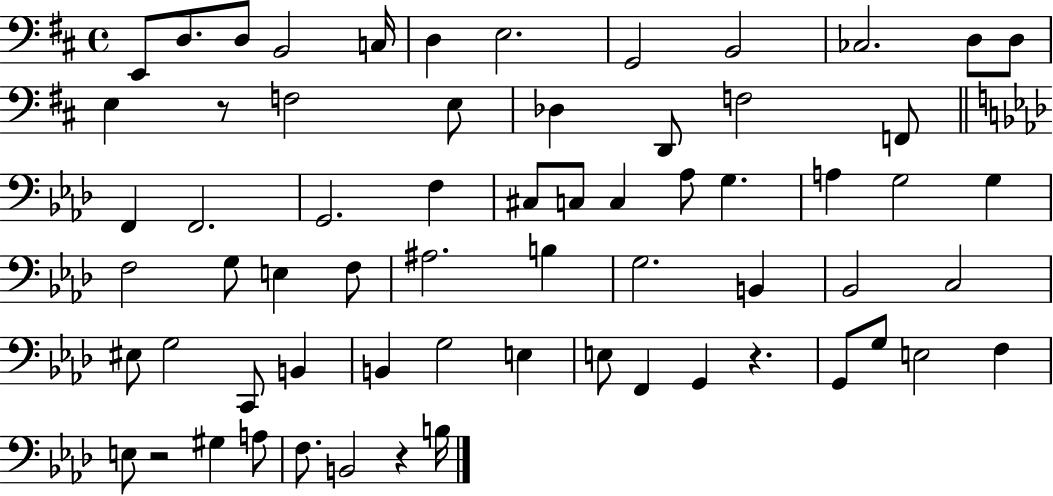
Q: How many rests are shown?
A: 4